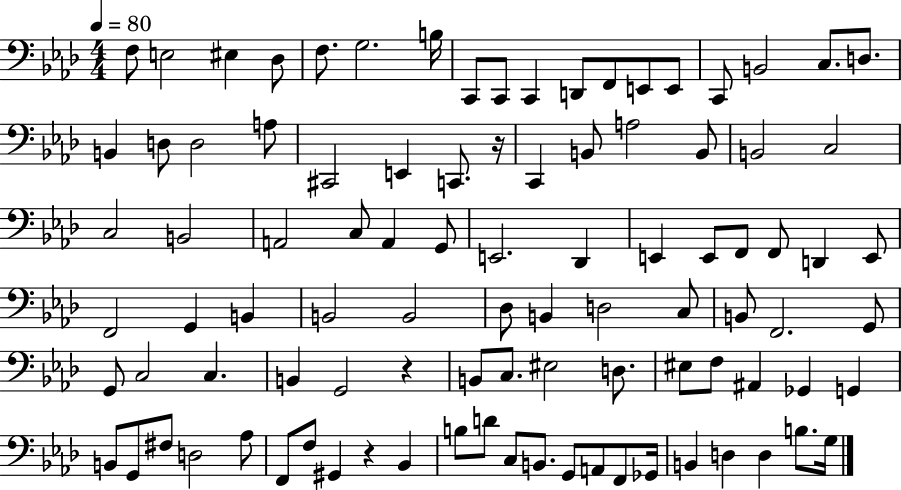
X:1
T:
M:4/4
L:1/8
Q:1/4=80
K:Ab clef=bass
F, =E,4 ^E,2 D, | F,3/2 G,6 =B,/2 | C,, C,, C,,2 =D,, F,, =E,, =E,, | C,, =B,,4 C,3/2 =D,3/2 |
=B,,2 =D, =D,4 =A, | ^C,,4 =E,,2 =C,,3/2 z/2 | C,,2 =B,, =A,4 =B,, | =B,,4 C,4 |
C,4 =B,,4 | =A,,4 C, =A,,2 G,, | =E,,6 D,,2 | =E,,2 =E,, F,, F,, =D,,2 =E,, |
F,,4 G,,2 =B,,2 | =B,,4 =B,,4 | D, =B,,2 =D,4 C, | =B,, F,,6 G,, |
G,, C,4 C,3 | =B,,2 G,,4 z2 | =B,, C,3/2 ^E,4 =D,3/2 | ^E, F, ^A,,2 _G,,2 =G,,2 |
=B,, G,, ^F, =D,4 A, | F,, F, ^G,,2 z2 B,,2 | =B, =D C, =B,,3/2 G,, =A,, F,, _G,,/2 | =B,,2 =D,2 =D,2 =B,3/2 G,/2 |]